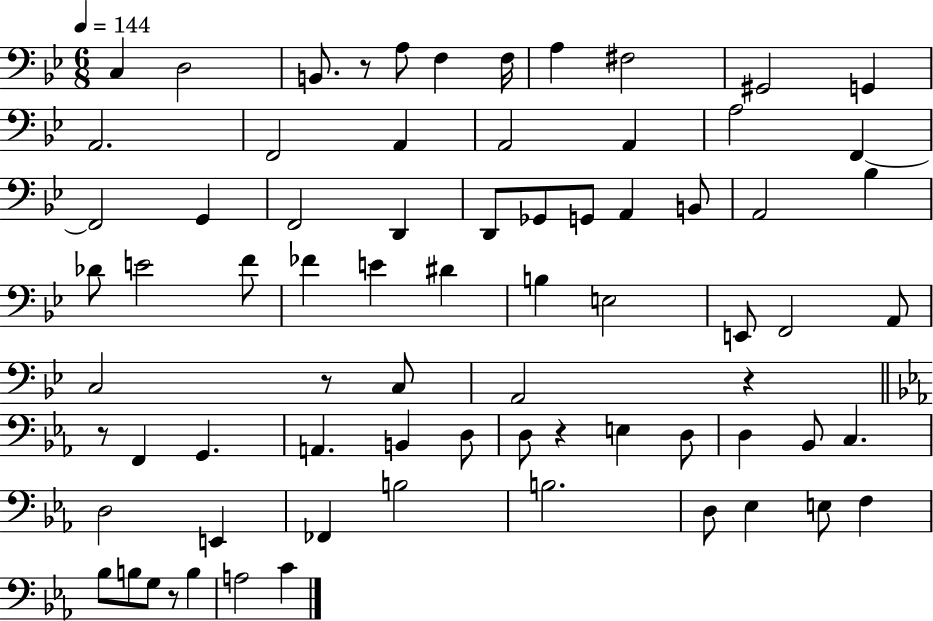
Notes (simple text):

C3/q D3/h B2/e. R/e A3/e F3/q F3/s A3/q F#3/h G#2/h G2/q A2/h. F2/h A2/q A2/h A2/q A3/h F2/q F2/h G2/q F2/h D2/q D2/e Gb2/e G2/e A2/q B2/e A2/h Bb3/q Db4/e E4/h F4/e Fb4/q E4/q D#4/q B3/q E3/h E2/e F2/h A2/e C3/h R/e C3/e A2/h R/q R/e F2/q G2/q. A2/q. B2/q D3/e D3/e R/q E3/q D3/e D3/q Bb2/e C3/q. D3/h E2/q Fb2/q B3/h B3/h. D3/e Eb3/q E3/e F3/q Bb3/e B3/e G3/e R/e B3/q A3/h C4/q